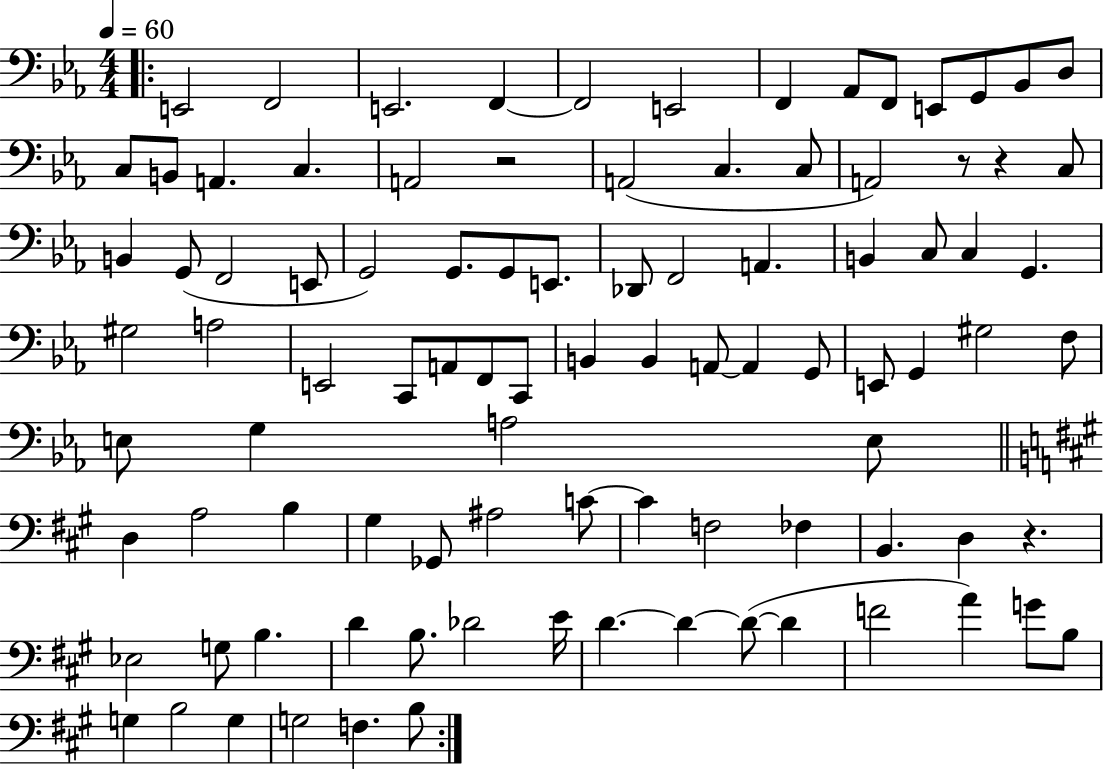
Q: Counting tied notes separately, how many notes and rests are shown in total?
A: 95